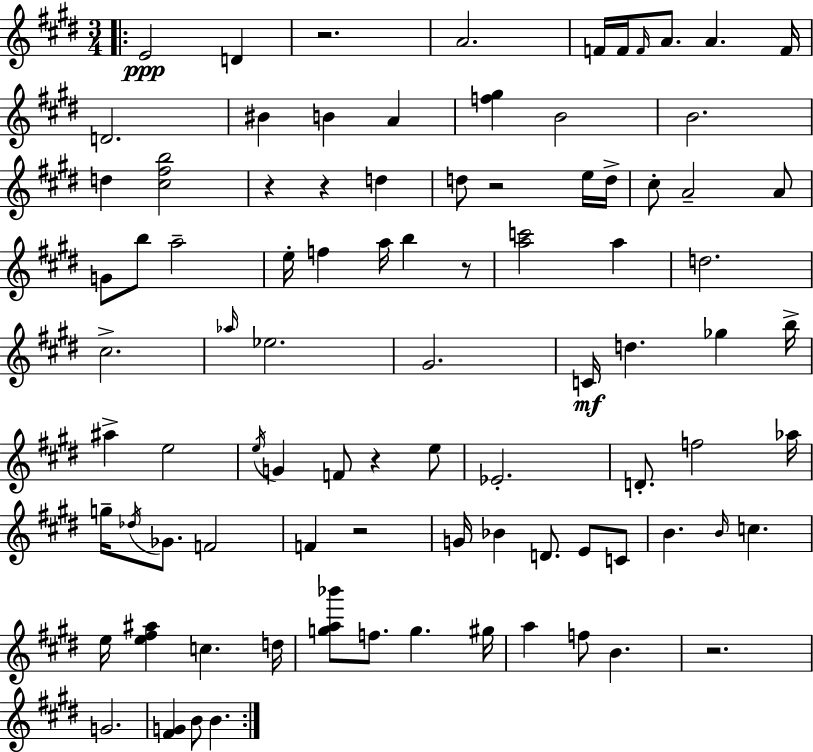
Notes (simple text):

E4/h D4/q R/h. A4/h. F4/s F4/s {F4/s} A4/e. A4/q. F4/s D4/h. B#4/q B4/q A4/q [F5,G#5]/q B4/h B4/h. D5/q [C#5,F#5,B5]/h R/q R/q D5/q D5/e R/h E5/s D5/s C#5/e A4/h A4/e G4/e B5/e A5/h E5/s F5/q A5/s B5/q R/e [A5,C6]/h A5/q D5/h. C#5/h. {Ab5/s} Eb5/h. G#4/h. C4/s D5/q. Gb5/q B5/s A#5/q E5/h {E5/s} G4/q F4/e R/q E5/e Eb4/h. D4/e. F5/h Ab5/s G5/s {Db5/s} Gb4/e. F4/h F4/q R/h G4/s Bb4/q D4/e. E4/e C4/e B4/q. {B4/s} C5/q. E5/s [E5,F#5,A#5]/q C5/q. D5/s [G5,A5,Bb6]/e F5/e. G5/q. G#5/s A5/q F5/e B4/q. R/h. G4/h. [F#4,G4]/q B4/e B4/q.